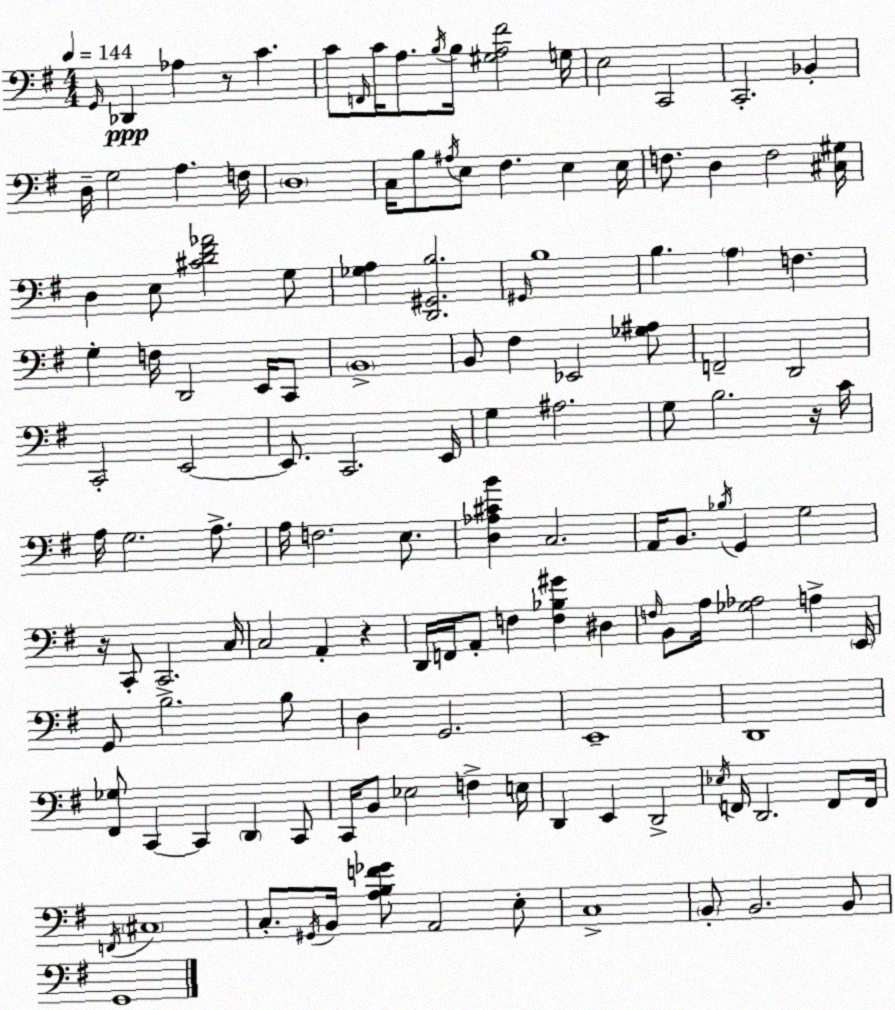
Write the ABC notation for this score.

X:1
T:
M:4/4
L:1/8
Q:1/4=144
K:G clef=bass
{G,,/2} !ppp!_D,,2 _A,2 z C3 | C {=F,,/2} C/2 A,3/2 {/B,/2} B,/2 [^G,A,^F]4 =G,/2 | E,4 C,,4 | .C,,6 ._B,,2 |
!tenuto!D,/2 G,4 A,3 =F,/2 | D,8 | C,/2 B, {/^A,/2} E, F,3 E,2 E,/2 | =F,3/2 D,2 =F,4 [^C,^G,]/2 |
D,2 E, [^CDF_A]4 G, | [_G,A,]2 [D,,^G,,B,]6 | {^G,,/2} B,8 | B,3 A,2 =F,3 |
.G,2 =F,/2 D,,4 E,,/2 C,, | !accent!B,,8 | B,, F,2 _E,,4 [_G,^A,] | !tenuto!=F,,4 D,,4 |
.C,,4 E,,4- | E,,3/2 C,,6 E,,/2 | G,2 ^A,6 | G, B,6 z/2 C/2 |
A,/2 G,6 !accent!A,3/2 | A,/2 =F,6 E,3/2 | [D,_A,^CB]2 =C,6 | A,,/2 B,,3/2 {/_B,/2} G,,2 G,4 |
z/2 .C,, !accent!C,,6 C,/2 | C,4 .A,,2 z2 | D,,/2 =F,,/2 .A,, =F,2 [=F,_B,^G]2 ^D,2 | {=F,/2} B,, A,/2 [_G,_A,]4 !accent!=A,2 E,,/2 |
G,, B,6 B, | D,2 G,,6 | !tenuto!E,,8 | D,,8 |
[F,,_G,] C,,2- C,,2 D,,2 C,, | C,,/2 B,, _E,4 !accent!=F,2 =E,/2 | D,,2 E,,2 !accent!D,,4 | {/_E,/2} =F,,/2 D,,6 =F,, =F,,/2 |
{/=F,,/2} ^C,8 | .C,3/2 {/^G,,/2} B,,/2 [A,B,=F_G] A,,4 .E, | !accent!C,8 | .B,, B,,6 B,, |
G,,8 |]